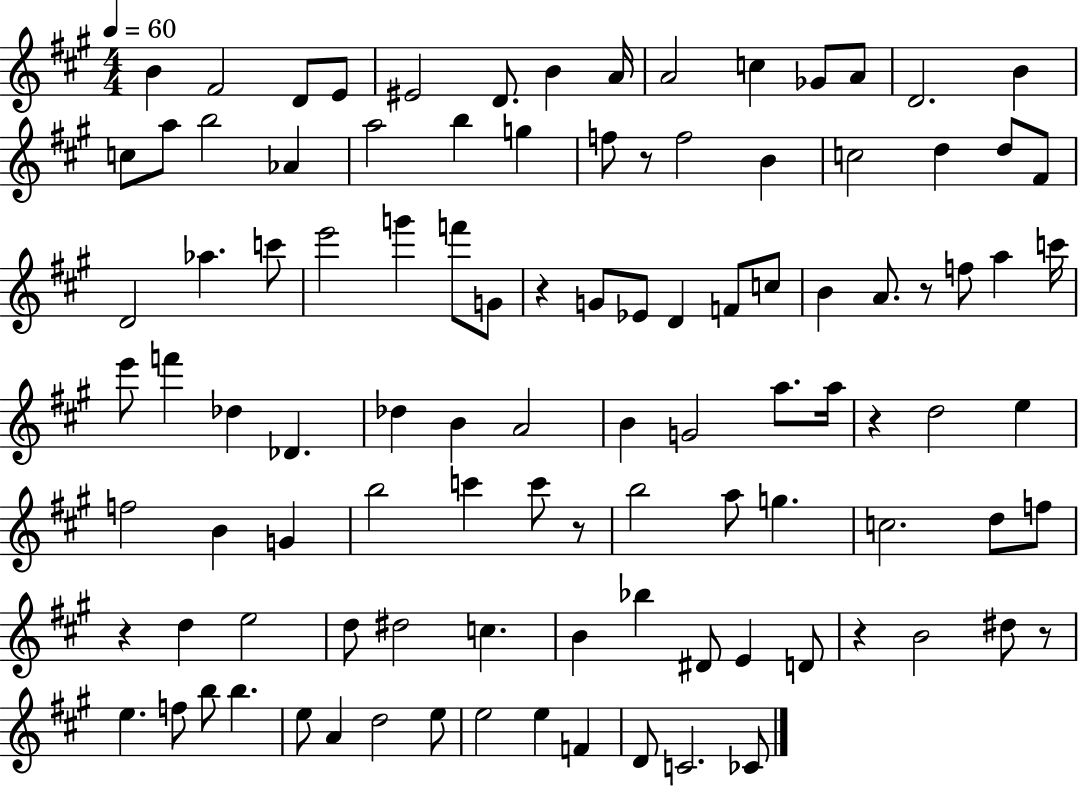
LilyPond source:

{
  \clef treble
  \numericTimeSignature
  \time 4/4
  \key a \major
  \tempo 4 = 60
  b'4 fis'2 d'8 e'8 | eis'2 d'8. b'4 a'16 | a'2 c''4 ges'8 a'8 | d'2. b'4 | \break c''8 a''8 b''2 aes'4 | a''2 b''4 g''4 | f''8 r8 f''2 b'4 | c''2 d''4 d''8 fis'8 | \break d'2 aes''4. c'''8 | e'''2 g'''4 f'''8 g'8 | r4 g'8 ees'8 d'4 f'8 c''8 | b'4 a'8. r8 f''8 a''4 c'''16 | \break e'''8 f'''4 des''4 des'4. | des''4 b'4 a'2 | b'4 g'2 a''8. a''16 | r4 d''2 e''4 | \break f''2 b'4 g'4 | b''2 c'''4 c'''8 r8 | b''2 a''8 g''4. | c''2. d''8 f''8 | \break r4 d''4 e''2 | d''8 dis''2 c''4. | b'4 bes''4 dis'8 e'4 d'8 | r4 b'2 dis''8 r8 | \break e''4. f''8 b''8 b''4. | e''8 a'4 d''2 e''8 | e''2 e''4 f'4 | d'8 c'2. ces'8 | \break \bar "|."
}